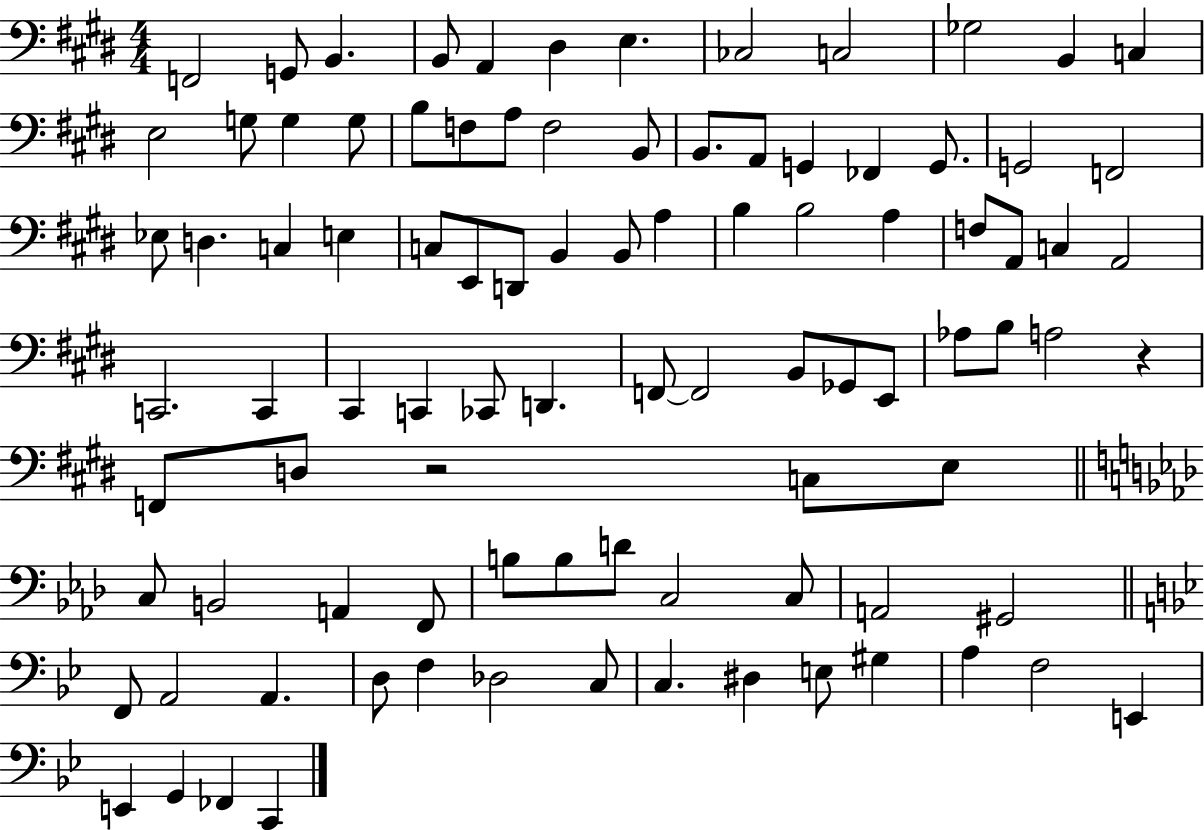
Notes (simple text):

F2/h G2/e B2/q. B2/e A2/q D#3/q E3/q. Cb3/h C3/h Gb3/h B2/q C3/q E3/h G3/e G3/q G3/e B3/e F3/e A3/e F3/h B2/e B2/e. A2/e G2/q Fb2/q G2/e. G2/h F2/h Eb3/e D3/q. C3/q E3/q C3/e E2/e D2/e B2/q B2/e A3/q B3/q B3/h A3/q F3/e A2/e C3/q A2/h C2/h. C2/q C#2/q C2/q Cb2/e D2/q. F2/e F2/h B2/e Gb2/e E2/e Ab3/e B3/e A3/h R/q F2/e D3/e R/h C3/e E3/e C3/e B2/h A2/q F2/e B3/e B3/e D4/e C3/h C3/e A2/h G#2/h F2/e A2/h A2/q. D3/e F3/q Db3/h C3/e C3/q. D#3/q E3/e G#3/q A3/q F3/h E2/q E2/q G2/q Fb2/q C2/q